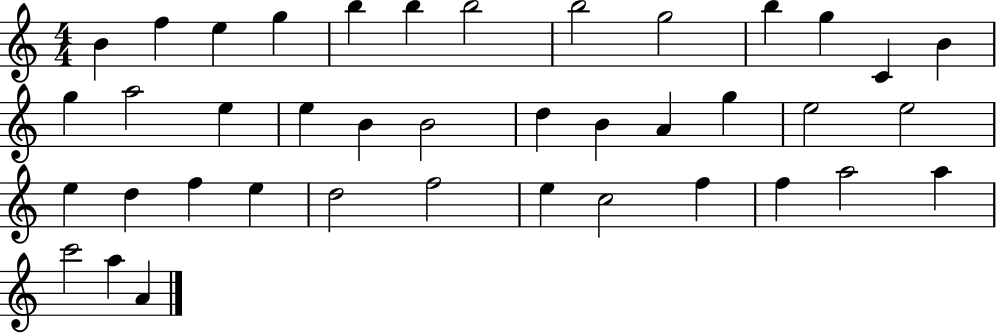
B4/q F5/q E5/q G5/q B5/q B5/q B5/h B5/h G5/h B5/q G5/q C4/q B4/q G5/q A5/h E5/q E5/q B4/q B4/h D5/q B4/q A4/q G5/q E5/h E5/h E5/q D5/q F5/q E5/q D5/h F5/h E5/q C5/h F5/q F5/q A5/h A5/q C6/h A5/q A4/q